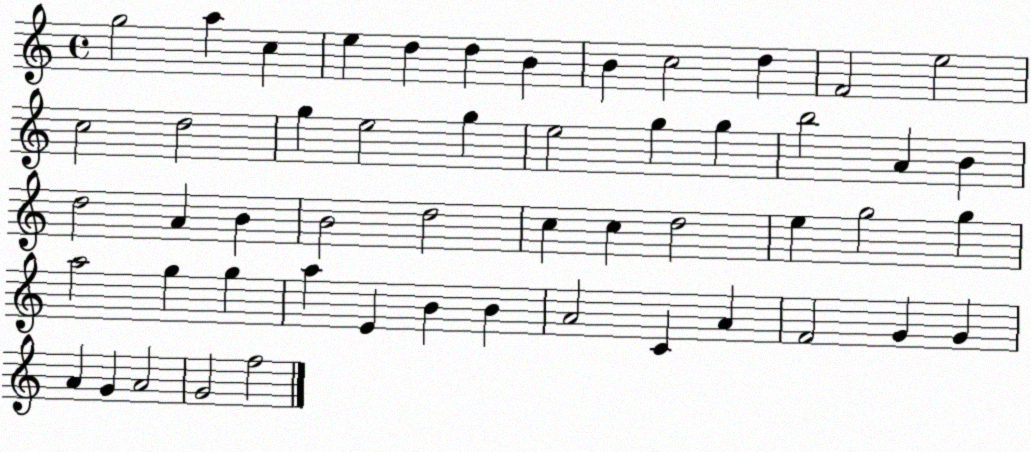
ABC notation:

X:1
T:
M:C
L:1/8
K:C
g4 a2 c2 | e2 d2 d2 B2 | B2 c4 d2 | F4 e4 |
c4 d4 | g2 e4 g2 | e4 g2 g2 | b4 A2 B2 |
d4 A2 B2 | B4 d4 | c2 c2 d4 | e2 g4 g2 |
a4 g2 g2 | a2 E2 B2 B2 | A4 C2 A2 | F4 G2 G2 |
A2 G2 A4 | G4 f4 |]